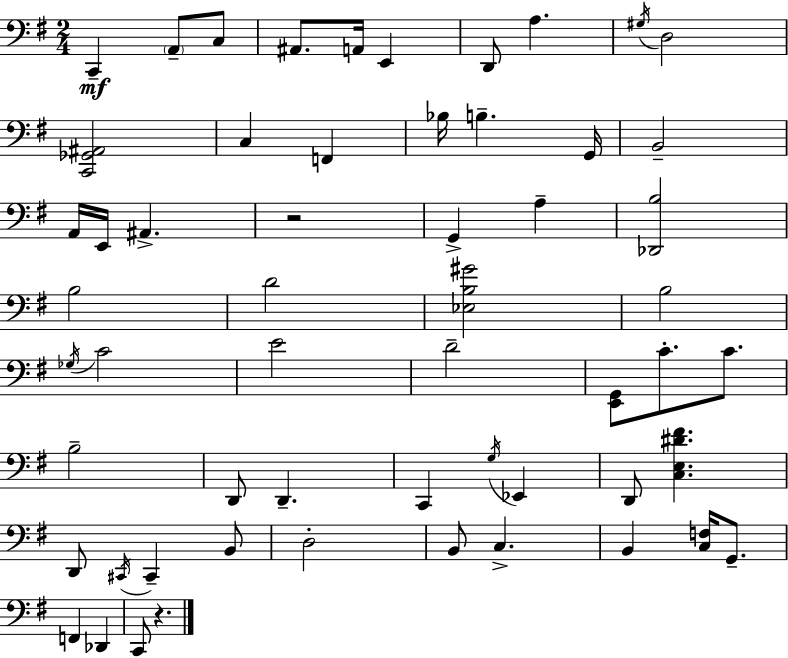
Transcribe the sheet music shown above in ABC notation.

X:1
T:
M:2/4
L:1/8
K:G clef=bass
!mf!!tenuto!C,,2 !tenuto!A,, C, | ^A,,3/2 =A,,/2 E,,2 | D,, A,3 | {/^G,/2} D,4 |
[C,,_G,,^A,,]4 | C,2 =F,,2 | _B,/2 !tenuto!=B,3 G,,/2 | !tenuto!B,,4 |
A,,/2 E,,/2 !accent!^A,,3 | z4 | !accent!G,,2 !tenuto!A,2 | [_D,,B,]4 |
B,4 | D4 | [_E,B,^G]4 | B,4 |
{/_G,/2} C4 | E4 | !tenuto!D4 | [E,,G,,] .C3/2 C3/2 |
!tenuto!B,4 | D,, !tenuto!D,,3 | C,,2 {/G,/2} _E,,2 | D,, [C,E,^DF]3 |
D,, {/^C,,/2} !tenuto!^C,,2 B,, | .D,4 | B,, !accent!C,3 | B,,2 [C,=F,]/2 !tenuto!G,,3/2 |
=F,,2 _D,,2 | C,, z3 |]